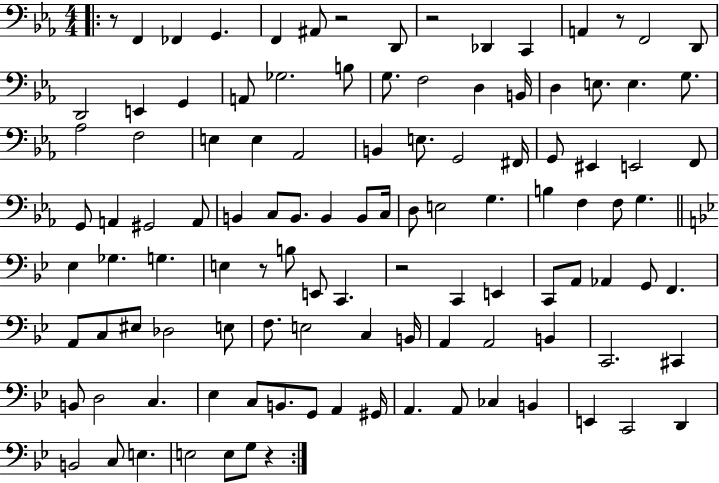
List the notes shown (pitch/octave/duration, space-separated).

R/e F2/q Fb2/q G2/q. F2/q A#2/e R/h D2/e R/h Db2/q C2/q A2/q R/e F2/h D2/e D2/h E2/q G2/q A2/e Gb3/h. B3/e G3/e. F3/h D3/q B2/s D3/q E3/e. E3/q. G3/e. Ab3/h F3/h E3/q E3/q Ab2/h B2/q E3/e. G2/h F#2/s G2/e E#2/q E2/h F2/e G2/e A2/q G#2/h A2/e B2/q C3/e B2/e. B2/q B2/e C3/s D3/e E3/h G3/q. B3/q F3/q F3/e G3/q. Eb3/q Gb3/q. G3/q. E3/q R/e B3/e E2/e C2/q. R/h C2/q E2/q C2/e A2/e Ab2/q G2/e F2/q. A2/e C3/e E#3/e Db3/h E3/e F3/e. E3/h C3/q B2/s A2/q A2/h B2/q C2/h. C#2/q B2/e D3/h C3/q. Eb3/q C3/e B2/e. G2/e A2/q G#2/s A2/q. A2/e Cb3/q B2/q E2/q C2/h D2/q B2/h C3/e E3/q. E3/h E3/e G3/e R/q